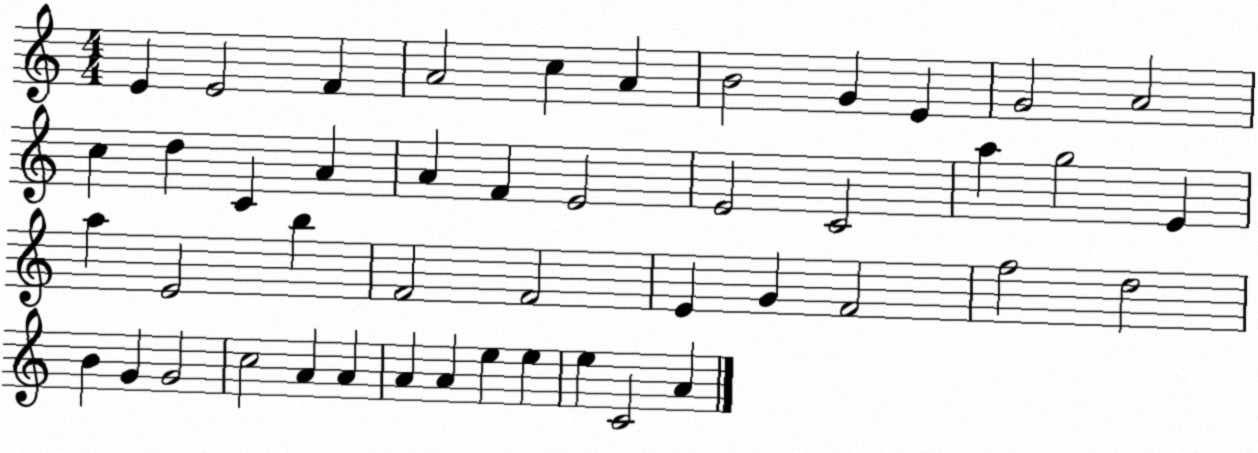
X:1
T:
M:4/4
L:1/8
K:C
E2 E4 F2 | A4 c2 A2 | B4 G2 E2 | G4 A4 |
c2 d2 C2 A2 | A2 F2 E4 | E4 C4 | a2 g4 E2 |
a2 E4 b2 | F4 F4 | E2 G2 F4 | f4 d4 |
B2 G2 G4 | c4 A2 A2 | A2 A2 e2 e2 | e2 C4 A2 |]